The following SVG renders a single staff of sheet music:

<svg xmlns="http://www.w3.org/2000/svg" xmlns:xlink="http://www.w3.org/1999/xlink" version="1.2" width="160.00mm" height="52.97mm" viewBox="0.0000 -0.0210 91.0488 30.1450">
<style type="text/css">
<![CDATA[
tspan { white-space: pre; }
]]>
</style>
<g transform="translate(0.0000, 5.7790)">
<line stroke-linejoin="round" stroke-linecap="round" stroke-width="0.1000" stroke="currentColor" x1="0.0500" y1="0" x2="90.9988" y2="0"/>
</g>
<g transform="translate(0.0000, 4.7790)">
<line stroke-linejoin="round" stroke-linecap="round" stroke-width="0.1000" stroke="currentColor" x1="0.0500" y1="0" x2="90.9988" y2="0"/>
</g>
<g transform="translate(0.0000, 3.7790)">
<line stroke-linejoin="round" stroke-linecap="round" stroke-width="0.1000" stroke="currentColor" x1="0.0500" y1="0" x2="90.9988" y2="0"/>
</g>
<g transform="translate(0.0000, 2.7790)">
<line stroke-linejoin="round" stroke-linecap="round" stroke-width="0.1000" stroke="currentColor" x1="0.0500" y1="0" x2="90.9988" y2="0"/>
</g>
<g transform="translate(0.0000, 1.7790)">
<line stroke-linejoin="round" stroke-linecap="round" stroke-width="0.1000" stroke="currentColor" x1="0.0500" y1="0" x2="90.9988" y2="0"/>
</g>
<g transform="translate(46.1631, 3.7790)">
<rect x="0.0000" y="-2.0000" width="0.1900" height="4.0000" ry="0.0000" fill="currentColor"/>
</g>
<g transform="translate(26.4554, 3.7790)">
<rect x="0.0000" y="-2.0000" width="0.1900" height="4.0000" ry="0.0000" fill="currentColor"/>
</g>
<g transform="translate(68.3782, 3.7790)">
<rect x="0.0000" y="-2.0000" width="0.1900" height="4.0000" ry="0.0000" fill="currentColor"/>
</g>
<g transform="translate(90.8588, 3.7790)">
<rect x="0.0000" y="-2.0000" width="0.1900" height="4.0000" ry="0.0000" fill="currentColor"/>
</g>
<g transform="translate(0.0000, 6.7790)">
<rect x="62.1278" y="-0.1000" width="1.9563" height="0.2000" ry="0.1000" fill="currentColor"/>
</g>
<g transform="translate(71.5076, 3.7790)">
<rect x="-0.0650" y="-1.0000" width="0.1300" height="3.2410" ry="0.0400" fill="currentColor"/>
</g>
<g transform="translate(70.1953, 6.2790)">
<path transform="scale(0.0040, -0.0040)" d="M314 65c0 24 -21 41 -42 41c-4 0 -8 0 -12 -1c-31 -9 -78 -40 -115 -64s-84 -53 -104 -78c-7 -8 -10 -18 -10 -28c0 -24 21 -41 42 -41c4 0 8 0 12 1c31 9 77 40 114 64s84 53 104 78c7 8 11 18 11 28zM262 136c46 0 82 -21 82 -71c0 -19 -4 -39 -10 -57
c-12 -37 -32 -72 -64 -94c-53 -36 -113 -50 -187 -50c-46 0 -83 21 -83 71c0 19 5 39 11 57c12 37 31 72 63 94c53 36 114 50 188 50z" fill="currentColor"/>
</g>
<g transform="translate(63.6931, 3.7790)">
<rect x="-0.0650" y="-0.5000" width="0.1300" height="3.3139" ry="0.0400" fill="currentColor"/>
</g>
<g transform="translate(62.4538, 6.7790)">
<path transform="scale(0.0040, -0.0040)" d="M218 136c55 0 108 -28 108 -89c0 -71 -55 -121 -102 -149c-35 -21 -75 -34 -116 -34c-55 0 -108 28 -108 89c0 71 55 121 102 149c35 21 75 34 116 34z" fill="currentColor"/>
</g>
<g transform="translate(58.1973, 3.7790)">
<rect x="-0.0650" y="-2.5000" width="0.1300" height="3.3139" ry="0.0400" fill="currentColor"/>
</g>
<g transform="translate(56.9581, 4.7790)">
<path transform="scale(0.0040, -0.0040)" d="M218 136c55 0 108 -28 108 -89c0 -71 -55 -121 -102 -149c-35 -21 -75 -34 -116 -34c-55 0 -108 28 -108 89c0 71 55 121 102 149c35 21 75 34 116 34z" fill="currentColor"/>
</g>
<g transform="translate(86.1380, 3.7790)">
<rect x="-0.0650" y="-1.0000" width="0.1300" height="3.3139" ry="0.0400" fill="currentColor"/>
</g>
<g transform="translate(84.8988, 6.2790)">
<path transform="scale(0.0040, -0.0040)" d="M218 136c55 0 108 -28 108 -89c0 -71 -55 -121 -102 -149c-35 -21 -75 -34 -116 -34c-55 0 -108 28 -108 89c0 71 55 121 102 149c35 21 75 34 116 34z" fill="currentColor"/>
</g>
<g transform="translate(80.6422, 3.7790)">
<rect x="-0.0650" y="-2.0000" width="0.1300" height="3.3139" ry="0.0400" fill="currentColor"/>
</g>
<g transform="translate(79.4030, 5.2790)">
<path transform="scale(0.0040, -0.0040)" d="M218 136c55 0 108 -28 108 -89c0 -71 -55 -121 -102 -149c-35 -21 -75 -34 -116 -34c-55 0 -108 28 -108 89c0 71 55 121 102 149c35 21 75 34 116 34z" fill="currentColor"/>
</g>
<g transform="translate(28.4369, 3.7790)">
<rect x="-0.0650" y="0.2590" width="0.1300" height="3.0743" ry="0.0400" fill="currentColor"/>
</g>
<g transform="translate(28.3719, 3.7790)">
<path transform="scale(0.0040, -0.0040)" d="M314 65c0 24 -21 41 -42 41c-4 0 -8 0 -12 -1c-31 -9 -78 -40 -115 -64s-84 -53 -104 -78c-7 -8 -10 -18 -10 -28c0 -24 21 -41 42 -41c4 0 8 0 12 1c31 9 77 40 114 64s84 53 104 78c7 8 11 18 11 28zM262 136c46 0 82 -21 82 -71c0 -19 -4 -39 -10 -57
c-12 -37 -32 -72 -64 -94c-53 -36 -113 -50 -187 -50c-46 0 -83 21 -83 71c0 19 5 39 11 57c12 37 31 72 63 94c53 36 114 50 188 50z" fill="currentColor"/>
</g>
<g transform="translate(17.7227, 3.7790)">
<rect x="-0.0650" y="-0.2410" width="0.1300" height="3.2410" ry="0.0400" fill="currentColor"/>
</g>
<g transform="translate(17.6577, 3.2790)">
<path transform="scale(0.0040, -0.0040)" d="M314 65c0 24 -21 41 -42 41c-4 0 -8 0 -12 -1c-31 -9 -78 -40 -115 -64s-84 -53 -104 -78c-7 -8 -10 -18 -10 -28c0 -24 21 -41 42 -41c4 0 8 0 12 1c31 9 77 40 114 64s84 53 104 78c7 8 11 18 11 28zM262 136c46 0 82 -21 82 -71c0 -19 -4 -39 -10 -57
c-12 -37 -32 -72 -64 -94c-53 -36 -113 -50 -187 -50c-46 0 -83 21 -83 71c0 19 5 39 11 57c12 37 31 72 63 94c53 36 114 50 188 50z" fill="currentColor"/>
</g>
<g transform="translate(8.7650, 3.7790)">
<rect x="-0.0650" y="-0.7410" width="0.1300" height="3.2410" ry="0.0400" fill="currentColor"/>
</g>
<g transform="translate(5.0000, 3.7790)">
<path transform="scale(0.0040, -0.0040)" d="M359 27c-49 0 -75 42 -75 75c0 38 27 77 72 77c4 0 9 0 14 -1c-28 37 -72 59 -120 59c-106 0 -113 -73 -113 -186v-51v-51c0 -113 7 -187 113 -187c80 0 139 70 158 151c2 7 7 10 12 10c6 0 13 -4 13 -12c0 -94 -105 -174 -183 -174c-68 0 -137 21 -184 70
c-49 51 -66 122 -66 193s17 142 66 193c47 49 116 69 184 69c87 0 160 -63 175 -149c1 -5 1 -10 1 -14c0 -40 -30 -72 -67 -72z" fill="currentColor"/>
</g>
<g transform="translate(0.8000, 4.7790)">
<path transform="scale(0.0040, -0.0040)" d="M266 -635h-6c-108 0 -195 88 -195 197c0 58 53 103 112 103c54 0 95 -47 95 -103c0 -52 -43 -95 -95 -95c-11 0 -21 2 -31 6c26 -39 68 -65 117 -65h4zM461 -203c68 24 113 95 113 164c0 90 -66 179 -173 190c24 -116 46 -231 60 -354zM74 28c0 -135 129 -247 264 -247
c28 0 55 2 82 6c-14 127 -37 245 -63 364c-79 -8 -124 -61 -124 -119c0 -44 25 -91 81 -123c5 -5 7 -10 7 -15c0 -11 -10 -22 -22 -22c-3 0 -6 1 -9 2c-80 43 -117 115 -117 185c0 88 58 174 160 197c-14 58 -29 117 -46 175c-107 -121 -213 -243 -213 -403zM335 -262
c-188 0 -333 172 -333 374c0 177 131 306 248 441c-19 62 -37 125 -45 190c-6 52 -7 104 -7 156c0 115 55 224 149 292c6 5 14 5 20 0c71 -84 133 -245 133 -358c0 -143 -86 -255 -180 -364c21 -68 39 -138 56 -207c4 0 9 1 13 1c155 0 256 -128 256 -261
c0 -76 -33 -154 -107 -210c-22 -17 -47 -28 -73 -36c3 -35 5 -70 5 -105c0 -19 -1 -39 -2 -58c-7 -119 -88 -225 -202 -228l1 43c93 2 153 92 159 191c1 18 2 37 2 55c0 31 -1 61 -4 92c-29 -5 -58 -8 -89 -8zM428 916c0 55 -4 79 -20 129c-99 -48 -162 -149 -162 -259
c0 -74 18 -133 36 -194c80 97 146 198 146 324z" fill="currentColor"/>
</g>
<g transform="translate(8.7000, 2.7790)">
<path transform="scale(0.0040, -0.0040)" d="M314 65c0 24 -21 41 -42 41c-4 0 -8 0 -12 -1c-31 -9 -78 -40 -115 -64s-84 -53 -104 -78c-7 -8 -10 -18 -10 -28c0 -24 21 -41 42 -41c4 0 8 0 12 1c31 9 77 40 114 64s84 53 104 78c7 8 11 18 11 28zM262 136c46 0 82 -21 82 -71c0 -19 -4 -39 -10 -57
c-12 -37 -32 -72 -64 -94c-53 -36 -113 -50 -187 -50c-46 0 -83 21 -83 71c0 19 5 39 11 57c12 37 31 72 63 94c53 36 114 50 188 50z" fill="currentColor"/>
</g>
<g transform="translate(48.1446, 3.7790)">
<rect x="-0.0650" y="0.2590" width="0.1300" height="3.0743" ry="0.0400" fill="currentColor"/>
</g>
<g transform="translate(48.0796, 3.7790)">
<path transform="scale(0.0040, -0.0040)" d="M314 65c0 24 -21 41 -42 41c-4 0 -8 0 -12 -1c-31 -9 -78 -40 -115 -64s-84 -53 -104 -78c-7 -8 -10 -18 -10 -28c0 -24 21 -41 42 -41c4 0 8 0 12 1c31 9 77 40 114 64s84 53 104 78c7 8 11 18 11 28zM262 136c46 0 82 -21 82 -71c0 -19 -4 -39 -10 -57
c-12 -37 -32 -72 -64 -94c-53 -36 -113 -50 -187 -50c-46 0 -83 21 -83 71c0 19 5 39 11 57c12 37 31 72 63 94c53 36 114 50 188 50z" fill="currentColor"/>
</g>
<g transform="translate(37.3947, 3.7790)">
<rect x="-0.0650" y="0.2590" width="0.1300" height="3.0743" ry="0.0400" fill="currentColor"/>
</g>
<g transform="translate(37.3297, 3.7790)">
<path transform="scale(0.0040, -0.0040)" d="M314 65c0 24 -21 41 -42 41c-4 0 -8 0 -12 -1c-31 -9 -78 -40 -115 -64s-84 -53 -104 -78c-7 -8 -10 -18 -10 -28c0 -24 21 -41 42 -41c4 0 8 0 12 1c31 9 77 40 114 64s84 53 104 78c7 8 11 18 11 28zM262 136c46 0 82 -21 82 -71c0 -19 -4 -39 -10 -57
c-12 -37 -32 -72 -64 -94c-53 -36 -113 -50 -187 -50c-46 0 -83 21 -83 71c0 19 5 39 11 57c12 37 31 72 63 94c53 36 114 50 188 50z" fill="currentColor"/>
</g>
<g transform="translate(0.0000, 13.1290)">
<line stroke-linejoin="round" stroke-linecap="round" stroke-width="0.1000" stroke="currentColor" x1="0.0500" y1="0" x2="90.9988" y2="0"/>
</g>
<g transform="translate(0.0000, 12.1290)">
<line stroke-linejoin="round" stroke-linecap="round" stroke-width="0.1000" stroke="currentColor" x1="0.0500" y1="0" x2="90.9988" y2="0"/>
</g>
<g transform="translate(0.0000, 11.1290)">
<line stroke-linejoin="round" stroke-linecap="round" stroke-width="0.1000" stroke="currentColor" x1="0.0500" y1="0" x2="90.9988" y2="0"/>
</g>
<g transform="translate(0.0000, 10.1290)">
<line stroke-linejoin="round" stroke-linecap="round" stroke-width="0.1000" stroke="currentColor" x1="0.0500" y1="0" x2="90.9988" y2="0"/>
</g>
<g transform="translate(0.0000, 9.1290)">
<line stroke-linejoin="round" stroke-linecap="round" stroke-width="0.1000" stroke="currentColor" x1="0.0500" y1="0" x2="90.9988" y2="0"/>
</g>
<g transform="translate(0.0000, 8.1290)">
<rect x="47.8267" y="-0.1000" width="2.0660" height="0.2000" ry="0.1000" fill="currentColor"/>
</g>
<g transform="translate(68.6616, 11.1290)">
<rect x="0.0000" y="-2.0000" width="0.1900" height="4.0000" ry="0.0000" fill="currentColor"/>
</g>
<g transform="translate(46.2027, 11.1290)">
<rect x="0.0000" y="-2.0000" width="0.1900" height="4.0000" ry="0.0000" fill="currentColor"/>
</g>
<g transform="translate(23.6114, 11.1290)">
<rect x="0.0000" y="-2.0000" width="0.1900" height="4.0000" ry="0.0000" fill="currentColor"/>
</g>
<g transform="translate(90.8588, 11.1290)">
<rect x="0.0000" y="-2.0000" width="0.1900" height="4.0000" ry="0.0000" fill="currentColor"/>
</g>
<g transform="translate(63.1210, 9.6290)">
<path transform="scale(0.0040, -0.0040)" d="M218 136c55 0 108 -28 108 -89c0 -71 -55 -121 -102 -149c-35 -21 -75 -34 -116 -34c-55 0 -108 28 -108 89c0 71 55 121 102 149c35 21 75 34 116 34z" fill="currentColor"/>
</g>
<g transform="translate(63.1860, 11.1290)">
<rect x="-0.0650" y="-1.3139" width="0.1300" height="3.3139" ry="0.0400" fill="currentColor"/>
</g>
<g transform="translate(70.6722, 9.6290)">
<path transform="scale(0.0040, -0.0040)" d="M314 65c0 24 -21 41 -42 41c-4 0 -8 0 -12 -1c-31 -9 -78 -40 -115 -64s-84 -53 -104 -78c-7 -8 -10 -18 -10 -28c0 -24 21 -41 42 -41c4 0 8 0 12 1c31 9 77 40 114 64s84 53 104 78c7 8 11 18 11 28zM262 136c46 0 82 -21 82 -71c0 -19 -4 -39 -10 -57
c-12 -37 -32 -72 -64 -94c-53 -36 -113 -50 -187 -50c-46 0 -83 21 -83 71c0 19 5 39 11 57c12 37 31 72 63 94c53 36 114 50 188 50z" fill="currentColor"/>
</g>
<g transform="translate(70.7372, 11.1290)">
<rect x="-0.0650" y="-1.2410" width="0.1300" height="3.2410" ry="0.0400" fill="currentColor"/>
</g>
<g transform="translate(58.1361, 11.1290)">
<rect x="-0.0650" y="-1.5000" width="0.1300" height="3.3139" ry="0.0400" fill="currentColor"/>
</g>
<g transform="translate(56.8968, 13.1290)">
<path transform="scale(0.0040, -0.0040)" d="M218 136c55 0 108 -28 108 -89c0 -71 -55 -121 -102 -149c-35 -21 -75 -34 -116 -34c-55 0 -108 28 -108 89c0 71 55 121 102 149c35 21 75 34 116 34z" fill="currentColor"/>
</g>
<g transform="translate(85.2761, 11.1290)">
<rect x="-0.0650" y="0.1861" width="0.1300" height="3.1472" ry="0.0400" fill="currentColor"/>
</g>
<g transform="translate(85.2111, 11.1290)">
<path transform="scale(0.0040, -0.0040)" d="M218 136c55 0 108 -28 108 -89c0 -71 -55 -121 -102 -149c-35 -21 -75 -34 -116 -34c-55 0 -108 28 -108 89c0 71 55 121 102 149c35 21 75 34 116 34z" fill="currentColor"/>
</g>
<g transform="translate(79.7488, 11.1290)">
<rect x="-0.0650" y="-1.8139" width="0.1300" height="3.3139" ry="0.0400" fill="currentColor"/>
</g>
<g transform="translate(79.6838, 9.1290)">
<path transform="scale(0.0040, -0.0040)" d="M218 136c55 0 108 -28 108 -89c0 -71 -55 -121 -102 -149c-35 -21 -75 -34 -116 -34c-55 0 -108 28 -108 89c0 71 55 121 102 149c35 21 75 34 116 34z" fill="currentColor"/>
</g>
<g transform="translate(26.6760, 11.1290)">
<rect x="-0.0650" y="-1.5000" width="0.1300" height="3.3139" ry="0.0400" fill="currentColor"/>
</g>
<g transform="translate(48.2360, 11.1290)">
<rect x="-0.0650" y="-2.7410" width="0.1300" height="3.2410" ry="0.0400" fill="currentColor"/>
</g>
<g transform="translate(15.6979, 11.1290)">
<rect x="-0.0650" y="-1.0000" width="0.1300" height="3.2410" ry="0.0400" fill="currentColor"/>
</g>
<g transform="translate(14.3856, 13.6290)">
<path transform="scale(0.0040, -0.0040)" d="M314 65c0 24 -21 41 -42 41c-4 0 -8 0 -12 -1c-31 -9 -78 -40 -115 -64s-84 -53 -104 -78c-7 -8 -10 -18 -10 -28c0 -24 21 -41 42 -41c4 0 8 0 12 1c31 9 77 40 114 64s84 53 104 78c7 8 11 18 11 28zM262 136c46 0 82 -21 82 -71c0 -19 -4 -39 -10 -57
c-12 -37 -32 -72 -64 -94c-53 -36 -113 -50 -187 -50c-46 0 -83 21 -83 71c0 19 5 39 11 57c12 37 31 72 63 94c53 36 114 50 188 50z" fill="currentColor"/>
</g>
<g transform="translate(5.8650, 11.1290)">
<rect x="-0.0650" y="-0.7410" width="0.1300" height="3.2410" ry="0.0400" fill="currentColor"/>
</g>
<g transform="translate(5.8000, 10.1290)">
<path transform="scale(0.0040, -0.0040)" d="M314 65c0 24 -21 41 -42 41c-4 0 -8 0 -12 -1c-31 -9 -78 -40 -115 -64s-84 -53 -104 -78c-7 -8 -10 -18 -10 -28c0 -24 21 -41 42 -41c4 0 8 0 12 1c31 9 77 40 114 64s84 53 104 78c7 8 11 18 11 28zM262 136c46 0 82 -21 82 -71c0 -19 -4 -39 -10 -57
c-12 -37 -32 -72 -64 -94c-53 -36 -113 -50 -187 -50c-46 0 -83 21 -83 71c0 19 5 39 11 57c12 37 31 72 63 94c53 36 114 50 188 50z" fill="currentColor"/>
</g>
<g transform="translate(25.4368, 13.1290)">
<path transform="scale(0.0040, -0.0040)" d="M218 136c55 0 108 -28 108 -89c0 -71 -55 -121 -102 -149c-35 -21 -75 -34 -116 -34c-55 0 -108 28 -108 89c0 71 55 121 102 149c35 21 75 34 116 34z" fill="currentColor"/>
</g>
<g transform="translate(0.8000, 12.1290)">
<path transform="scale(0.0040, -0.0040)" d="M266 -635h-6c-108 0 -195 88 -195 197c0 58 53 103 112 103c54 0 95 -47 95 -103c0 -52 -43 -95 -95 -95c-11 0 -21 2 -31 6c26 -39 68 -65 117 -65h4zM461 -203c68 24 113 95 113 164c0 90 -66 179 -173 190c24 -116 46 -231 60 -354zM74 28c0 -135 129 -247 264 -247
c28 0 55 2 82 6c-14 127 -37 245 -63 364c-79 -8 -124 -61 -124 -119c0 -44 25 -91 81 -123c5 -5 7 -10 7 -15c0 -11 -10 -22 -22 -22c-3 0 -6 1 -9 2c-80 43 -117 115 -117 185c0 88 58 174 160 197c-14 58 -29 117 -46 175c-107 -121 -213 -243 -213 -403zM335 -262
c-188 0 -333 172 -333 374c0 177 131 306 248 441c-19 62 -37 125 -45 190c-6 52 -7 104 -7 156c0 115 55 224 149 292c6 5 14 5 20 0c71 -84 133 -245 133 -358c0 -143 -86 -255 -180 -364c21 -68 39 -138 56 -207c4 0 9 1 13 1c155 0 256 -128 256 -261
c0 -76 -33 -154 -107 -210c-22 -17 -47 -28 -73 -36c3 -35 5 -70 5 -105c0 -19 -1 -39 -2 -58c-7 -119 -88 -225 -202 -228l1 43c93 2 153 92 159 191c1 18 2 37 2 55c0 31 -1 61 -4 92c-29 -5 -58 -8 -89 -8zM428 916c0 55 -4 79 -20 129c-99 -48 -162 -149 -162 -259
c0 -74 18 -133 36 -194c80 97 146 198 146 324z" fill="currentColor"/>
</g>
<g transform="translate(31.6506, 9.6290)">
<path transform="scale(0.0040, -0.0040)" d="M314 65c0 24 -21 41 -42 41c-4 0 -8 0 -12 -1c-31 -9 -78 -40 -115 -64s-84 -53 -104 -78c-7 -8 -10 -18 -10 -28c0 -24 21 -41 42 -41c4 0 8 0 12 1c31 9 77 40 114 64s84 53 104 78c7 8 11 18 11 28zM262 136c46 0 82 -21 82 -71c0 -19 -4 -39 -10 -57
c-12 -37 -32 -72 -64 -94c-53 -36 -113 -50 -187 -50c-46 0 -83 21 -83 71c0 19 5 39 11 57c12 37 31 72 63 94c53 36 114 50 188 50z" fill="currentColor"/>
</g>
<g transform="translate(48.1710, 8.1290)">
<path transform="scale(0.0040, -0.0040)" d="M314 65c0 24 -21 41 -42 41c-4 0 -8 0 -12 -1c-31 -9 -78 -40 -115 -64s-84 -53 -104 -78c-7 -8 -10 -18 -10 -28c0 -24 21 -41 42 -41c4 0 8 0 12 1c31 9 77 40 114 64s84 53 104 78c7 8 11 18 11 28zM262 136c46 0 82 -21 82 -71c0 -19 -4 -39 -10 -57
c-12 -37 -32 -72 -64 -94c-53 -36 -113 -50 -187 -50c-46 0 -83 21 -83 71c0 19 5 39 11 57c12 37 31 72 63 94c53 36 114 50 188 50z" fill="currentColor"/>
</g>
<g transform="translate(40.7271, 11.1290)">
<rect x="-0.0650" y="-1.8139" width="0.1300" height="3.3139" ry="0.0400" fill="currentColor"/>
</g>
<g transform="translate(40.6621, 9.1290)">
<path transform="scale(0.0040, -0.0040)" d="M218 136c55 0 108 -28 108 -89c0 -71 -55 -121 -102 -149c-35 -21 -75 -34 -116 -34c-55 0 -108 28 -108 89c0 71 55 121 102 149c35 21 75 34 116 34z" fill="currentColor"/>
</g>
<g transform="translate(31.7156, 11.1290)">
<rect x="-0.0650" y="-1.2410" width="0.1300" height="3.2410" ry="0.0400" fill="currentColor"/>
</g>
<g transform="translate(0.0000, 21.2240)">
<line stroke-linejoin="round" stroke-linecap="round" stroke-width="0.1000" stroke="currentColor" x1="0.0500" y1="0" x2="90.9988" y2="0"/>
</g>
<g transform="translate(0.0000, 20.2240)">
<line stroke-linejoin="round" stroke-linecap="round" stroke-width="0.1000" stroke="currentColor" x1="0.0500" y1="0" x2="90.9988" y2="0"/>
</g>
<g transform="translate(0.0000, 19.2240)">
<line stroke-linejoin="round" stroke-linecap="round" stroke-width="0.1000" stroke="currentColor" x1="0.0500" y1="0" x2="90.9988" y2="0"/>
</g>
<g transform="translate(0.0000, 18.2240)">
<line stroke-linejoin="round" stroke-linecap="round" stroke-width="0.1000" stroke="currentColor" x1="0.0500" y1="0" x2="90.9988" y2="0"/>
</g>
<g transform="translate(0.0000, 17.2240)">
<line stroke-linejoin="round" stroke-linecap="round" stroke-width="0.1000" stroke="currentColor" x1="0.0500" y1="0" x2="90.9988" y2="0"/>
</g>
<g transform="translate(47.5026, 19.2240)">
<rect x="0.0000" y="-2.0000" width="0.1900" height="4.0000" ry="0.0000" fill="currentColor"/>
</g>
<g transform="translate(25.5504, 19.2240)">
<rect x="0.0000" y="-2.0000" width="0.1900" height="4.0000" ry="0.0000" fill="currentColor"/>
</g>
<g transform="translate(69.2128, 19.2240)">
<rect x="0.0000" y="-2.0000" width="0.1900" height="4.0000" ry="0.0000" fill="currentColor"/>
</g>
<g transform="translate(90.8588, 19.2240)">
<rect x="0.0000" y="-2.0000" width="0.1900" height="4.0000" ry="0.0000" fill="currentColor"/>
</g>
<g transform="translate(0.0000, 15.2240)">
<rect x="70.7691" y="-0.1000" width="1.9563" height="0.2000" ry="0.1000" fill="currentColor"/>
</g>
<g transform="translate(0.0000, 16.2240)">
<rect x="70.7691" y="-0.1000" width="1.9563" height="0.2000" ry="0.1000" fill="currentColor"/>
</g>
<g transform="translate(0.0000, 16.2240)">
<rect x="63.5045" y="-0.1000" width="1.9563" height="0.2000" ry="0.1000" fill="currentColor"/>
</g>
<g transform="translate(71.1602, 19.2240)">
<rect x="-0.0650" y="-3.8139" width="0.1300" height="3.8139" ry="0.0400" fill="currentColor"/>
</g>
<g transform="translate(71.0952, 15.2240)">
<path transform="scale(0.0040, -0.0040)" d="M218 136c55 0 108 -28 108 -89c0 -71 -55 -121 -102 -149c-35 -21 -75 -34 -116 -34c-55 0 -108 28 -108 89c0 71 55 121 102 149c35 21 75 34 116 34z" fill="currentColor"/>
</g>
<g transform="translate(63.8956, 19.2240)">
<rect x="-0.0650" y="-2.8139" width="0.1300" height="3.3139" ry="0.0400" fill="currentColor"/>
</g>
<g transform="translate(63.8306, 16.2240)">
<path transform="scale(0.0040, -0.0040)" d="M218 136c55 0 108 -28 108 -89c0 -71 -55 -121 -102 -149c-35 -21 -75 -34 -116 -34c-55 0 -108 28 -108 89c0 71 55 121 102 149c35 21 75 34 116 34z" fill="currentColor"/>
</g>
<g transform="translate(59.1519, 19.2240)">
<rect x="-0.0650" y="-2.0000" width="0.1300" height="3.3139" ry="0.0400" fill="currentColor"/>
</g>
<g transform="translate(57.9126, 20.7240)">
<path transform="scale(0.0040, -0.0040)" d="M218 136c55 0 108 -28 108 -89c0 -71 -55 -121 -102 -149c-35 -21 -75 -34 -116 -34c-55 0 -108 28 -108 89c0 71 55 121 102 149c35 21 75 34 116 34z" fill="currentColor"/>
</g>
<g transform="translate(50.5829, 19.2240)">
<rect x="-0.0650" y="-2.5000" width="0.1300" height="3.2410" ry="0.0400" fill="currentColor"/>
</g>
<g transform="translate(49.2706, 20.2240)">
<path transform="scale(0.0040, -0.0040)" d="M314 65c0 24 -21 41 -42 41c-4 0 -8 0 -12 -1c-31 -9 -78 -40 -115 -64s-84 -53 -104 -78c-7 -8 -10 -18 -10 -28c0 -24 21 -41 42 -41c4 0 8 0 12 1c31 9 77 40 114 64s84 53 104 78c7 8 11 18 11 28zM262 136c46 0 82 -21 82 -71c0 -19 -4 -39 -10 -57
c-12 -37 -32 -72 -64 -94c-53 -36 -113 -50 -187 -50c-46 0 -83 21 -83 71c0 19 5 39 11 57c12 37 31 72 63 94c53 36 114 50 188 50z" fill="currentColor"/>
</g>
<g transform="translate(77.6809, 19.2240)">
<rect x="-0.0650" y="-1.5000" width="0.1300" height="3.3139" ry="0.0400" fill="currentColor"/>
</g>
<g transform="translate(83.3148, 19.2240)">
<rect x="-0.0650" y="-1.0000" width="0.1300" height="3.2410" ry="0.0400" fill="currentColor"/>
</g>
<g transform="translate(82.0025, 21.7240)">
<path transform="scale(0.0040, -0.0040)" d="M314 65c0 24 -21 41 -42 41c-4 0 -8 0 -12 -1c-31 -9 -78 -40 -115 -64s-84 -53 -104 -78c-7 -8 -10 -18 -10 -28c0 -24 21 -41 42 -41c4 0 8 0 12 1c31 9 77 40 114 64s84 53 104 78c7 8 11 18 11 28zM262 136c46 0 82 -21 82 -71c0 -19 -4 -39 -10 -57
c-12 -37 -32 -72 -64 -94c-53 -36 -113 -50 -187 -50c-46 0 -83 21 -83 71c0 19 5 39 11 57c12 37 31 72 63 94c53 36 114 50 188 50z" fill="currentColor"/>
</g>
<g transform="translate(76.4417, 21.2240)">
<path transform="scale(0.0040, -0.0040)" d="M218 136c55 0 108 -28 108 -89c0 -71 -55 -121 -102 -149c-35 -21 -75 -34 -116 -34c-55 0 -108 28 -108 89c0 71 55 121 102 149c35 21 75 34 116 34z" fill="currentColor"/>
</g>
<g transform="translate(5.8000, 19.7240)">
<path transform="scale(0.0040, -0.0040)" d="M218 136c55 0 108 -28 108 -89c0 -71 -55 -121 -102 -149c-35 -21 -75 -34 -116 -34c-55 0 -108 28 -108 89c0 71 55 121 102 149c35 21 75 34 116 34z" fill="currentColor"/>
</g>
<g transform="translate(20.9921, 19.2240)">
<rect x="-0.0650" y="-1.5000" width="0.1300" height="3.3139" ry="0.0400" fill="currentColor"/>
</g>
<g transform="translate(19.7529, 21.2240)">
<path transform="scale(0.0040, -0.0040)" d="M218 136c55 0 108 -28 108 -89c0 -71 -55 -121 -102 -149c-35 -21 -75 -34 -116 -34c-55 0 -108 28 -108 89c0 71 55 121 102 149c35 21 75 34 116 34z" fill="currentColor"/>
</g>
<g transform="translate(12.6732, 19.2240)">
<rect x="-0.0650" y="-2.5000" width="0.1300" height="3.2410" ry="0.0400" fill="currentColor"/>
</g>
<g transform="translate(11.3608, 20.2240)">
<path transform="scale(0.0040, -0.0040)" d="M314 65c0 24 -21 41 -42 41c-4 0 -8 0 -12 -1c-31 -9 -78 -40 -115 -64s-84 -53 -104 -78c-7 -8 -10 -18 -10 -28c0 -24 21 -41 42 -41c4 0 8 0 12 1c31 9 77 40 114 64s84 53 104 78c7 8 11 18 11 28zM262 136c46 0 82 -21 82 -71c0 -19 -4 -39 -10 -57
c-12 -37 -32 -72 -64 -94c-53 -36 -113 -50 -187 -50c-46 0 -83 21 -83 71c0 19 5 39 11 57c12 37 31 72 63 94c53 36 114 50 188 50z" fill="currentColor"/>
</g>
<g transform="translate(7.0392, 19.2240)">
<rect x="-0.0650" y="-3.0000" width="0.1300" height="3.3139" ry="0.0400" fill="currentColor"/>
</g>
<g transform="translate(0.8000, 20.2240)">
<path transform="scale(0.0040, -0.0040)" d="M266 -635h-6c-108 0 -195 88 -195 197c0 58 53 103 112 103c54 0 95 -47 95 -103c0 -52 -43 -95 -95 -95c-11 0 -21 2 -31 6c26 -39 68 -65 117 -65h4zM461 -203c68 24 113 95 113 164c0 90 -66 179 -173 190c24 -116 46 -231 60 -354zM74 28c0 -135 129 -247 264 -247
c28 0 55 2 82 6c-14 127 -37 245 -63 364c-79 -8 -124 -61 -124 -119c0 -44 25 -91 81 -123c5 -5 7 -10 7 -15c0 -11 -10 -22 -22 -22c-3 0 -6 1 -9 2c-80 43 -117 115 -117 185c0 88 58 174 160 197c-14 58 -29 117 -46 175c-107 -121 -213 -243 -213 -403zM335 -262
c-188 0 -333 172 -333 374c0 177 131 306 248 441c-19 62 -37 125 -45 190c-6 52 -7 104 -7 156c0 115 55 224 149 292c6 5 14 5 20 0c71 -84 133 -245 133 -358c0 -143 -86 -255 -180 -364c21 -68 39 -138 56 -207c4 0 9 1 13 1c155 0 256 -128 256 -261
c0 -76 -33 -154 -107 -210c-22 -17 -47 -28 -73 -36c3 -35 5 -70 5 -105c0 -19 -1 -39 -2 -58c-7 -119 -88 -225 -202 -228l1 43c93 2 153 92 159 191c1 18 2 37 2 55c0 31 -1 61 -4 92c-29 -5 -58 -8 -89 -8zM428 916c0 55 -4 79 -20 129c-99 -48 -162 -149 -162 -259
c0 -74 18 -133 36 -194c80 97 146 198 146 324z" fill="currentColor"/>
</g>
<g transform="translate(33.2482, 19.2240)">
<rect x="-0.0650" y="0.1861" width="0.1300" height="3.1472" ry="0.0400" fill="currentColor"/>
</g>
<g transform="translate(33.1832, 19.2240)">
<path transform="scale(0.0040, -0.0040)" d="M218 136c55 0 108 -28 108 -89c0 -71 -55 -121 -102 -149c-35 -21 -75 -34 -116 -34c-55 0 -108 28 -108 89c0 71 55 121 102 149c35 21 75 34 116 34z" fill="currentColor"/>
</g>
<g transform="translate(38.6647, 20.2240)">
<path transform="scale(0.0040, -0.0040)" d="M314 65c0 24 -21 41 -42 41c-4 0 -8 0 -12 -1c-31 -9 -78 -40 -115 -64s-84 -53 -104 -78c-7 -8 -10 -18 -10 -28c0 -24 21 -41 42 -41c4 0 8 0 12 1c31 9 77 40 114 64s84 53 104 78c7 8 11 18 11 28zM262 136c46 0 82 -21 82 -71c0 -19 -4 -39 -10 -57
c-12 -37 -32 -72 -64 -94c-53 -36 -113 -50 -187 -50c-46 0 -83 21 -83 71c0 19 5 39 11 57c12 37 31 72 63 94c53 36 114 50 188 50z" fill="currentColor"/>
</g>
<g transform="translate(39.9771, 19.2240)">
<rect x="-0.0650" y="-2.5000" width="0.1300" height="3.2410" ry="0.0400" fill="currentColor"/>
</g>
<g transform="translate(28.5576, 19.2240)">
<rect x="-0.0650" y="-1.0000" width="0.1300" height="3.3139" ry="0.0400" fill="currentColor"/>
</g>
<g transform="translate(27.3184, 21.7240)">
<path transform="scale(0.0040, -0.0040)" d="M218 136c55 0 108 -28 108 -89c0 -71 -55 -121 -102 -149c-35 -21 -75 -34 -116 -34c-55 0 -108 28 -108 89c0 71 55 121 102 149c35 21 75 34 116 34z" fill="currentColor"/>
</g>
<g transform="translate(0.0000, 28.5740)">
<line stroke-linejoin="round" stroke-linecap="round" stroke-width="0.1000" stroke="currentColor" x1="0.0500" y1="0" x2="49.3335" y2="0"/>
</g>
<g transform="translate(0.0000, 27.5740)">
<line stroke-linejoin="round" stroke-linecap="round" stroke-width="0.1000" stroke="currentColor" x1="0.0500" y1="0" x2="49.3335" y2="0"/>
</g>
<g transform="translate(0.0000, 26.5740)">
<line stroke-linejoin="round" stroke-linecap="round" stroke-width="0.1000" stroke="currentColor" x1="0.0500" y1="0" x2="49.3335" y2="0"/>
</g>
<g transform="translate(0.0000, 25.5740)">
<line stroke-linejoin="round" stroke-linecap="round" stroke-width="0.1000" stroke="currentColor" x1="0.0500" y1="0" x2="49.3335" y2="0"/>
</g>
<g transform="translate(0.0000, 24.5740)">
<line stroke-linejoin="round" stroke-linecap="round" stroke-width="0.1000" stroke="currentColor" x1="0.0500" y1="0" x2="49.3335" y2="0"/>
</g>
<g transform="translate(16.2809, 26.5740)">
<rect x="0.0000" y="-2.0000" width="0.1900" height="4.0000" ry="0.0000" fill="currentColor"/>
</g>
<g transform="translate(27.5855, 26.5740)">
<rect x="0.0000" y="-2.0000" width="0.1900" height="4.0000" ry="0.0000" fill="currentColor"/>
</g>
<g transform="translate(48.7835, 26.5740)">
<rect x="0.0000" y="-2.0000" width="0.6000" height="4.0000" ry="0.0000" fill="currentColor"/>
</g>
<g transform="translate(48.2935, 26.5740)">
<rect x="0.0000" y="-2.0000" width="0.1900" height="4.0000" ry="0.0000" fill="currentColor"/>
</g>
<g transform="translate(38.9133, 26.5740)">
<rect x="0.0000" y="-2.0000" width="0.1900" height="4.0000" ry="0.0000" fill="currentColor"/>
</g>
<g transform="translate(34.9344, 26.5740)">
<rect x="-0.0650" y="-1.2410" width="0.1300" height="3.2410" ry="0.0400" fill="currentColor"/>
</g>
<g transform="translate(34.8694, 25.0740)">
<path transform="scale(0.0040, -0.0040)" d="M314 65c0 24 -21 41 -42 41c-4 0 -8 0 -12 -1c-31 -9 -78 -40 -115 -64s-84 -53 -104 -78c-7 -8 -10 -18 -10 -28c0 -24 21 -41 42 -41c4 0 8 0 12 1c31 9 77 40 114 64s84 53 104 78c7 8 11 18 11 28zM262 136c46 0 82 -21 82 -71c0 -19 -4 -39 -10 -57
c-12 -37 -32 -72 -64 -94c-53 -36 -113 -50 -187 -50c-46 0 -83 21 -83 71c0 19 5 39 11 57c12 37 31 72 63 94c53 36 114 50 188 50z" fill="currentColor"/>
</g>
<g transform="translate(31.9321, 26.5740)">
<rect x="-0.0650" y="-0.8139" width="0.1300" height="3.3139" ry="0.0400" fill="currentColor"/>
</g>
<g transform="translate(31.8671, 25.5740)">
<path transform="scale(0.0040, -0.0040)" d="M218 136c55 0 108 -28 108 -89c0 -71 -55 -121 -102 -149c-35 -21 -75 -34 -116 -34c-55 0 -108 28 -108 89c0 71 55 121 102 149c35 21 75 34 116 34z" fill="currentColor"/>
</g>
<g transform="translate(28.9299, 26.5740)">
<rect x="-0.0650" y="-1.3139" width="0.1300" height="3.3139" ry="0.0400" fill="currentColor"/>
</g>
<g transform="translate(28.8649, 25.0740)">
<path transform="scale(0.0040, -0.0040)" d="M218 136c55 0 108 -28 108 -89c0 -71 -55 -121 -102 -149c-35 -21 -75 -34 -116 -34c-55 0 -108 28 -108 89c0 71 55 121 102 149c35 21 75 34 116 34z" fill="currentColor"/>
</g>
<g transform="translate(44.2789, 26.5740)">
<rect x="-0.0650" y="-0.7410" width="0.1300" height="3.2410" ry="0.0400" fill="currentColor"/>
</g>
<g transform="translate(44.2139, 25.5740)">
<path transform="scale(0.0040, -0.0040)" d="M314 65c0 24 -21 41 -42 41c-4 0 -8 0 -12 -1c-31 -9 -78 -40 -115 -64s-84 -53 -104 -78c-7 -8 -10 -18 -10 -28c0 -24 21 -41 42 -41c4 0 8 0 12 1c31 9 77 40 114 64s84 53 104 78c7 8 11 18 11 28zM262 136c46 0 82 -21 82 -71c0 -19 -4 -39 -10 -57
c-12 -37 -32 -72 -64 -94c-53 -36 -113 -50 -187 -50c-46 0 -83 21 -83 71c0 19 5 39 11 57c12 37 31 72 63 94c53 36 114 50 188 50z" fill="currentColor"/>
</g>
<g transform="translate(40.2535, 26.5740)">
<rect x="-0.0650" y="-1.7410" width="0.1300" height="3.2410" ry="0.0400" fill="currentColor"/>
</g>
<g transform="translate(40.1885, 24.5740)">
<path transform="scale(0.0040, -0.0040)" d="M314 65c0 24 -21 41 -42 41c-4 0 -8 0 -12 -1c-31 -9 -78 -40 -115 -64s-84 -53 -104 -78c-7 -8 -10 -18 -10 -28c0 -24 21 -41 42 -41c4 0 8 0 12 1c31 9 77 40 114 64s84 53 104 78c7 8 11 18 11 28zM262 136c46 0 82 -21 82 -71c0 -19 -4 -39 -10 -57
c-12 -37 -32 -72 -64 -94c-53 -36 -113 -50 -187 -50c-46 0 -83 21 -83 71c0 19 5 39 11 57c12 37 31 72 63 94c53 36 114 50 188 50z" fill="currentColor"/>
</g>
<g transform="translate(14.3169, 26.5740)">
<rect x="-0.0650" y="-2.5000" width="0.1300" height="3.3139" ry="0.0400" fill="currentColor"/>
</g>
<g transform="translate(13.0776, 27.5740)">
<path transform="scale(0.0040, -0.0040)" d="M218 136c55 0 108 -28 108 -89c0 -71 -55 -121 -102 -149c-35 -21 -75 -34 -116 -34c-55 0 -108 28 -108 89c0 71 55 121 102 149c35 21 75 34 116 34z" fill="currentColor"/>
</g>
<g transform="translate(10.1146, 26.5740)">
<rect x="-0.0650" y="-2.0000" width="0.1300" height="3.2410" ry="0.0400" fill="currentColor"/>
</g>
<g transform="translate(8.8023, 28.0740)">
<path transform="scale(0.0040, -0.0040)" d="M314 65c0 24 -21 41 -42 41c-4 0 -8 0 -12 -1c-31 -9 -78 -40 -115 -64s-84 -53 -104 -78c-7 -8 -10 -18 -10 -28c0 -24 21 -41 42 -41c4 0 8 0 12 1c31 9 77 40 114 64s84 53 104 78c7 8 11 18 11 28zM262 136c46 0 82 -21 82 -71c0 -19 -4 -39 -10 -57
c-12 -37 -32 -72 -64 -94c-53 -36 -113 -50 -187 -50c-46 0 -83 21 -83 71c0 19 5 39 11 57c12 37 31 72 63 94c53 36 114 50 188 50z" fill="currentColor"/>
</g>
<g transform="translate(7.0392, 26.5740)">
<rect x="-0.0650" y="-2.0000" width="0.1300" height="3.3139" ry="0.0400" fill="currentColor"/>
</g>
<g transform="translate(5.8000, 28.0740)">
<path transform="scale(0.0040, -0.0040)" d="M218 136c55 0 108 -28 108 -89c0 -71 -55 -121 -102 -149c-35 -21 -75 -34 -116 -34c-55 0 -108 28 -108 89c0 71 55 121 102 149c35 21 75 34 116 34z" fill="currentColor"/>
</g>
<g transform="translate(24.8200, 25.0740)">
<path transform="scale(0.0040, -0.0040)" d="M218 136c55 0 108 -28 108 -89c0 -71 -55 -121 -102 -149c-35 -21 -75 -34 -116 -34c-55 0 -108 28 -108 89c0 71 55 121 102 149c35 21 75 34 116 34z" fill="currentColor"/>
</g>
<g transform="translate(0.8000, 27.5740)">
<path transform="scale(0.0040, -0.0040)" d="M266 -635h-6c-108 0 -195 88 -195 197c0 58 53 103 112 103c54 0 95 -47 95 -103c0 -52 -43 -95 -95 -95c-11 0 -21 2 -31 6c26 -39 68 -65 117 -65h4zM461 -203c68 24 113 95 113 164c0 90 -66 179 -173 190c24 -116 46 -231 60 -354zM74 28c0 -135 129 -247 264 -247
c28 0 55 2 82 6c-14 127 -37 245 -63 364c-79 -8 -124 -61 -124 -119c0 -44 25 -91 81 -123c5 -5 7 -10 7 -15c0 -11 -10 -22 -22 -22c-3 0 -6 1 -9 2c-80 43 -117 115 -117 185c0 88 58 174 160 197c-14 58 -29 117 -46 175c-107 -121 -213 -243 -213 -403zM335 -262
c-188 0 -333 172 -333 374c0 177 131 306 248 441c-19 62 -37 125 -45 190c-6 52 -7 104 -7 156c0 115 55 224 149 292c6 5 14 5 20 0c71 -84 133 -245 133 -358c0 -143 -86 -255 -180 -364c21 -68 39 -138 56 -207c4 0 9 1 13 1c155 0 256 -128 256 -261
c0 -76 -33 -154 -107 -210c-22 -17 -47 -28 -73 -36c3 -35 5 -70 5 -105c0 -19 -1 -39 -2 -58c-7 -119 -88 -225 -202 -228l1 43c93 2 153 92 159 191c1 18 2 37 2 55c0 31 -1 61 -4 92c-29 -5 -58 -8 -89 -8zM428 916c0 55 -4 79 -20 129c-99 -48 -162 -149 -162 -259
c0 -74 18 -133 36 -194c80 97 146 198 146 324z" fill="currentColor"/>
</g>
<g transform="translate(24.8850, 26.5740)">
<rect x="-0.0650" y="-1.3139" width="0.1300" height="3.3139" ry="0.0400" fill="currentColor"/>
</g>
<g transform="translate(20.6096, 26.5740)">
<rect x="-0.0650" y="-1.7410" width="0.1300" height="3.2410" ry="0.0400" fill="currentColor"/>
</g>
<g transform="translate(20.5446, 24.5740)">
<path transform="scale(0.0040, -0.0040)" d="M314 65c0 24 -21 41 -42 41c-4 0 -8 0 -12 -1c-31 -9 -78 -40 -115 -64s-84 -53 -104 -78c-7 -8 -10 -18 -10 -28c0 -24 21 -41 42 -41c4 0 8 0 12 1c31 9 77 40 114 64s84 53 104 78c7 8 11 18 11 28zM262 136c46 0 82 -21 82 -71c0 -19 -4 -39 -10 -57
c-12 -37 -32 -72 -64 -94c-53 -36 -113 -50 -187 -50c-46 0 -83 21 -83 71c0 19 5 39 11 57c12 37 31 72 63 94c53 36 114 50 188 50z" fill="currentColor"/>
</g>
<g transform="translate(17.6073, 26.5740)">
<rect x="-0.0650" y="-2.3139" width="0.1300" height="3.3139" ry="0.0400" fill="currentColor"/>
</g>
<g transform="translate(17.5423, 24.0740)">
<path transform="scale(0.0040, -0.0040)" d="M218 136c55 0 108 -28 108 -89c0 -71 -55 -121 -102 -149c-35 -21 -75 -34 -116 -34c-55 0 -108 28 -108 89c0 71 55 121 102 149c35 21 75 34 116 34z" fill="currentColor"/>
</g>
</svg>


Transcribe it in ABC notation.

X:1
T:
M:C
L:1/8
K:C
d4 c4 | B4 B4 | B4 G2 C2 | D4 F2 D2 |
d4 D4 | E2 e4 f2 | a4 E2 e2 | e4 f2 B2 |
A2 G4 E2 | D2 B2 G4 | G4 F2 a2 | c'2 E2 D4 |
F2 F4 G2 | g2 f4 e2 | e2 d2 e4 | f4 d4 |]